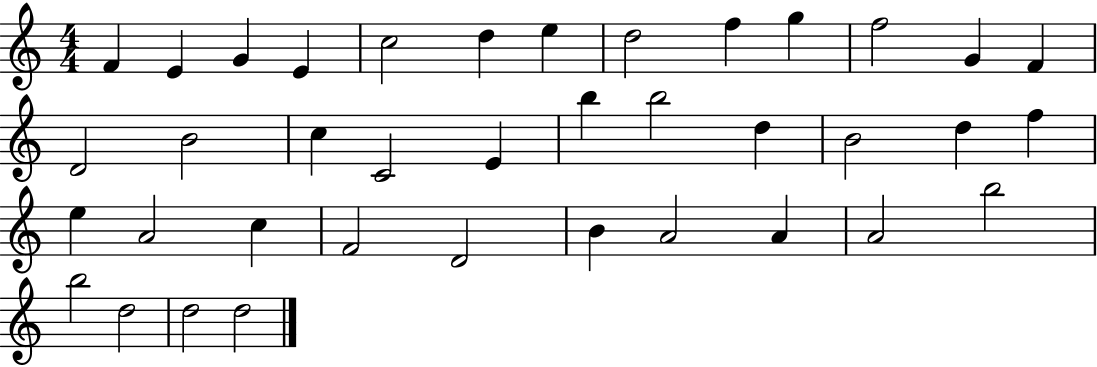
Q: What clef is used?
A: treble